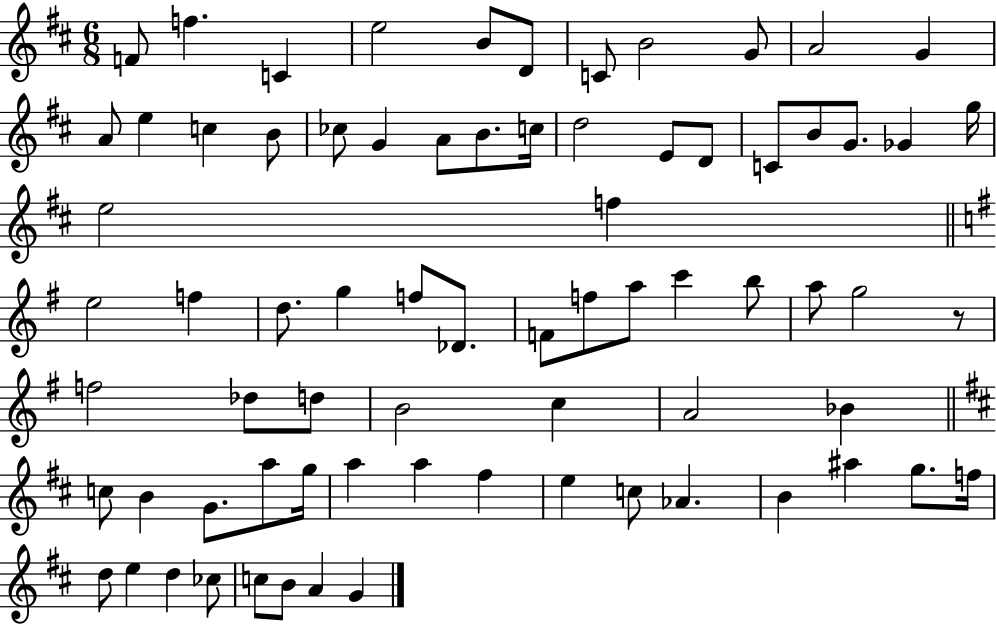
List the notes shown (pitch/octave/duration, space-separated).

F4/e F5/q. C4/q E5/h B4/e D4/e C4/e B4/h G4/e A4/h G4/q A4/e E5/q C5/q B4/e Cb5/e G4/q A4/e B4/e. C5/s D5/h E4/e D4/e C4/e B4/e G4/e. Gb4/q G5/s E5/h F5/q E5/h F5/q D5/e. G5/q F5/e Db4/e. F4/e F5/e A5/e C6/q B5/e A5/e G5/h R/e F5/h Db5/e D5/e B4/h C5/q A4/h Bb4/q C5/e B4/q G4/e. A5/e G5/s A5/q A5/q F#5/q E5/q C5/e Ab4/q. B4/q A#5/q G5/e. F5/s D5/e E5/q D5/q Cb5/e C5/e B4/e A4/q G4/q